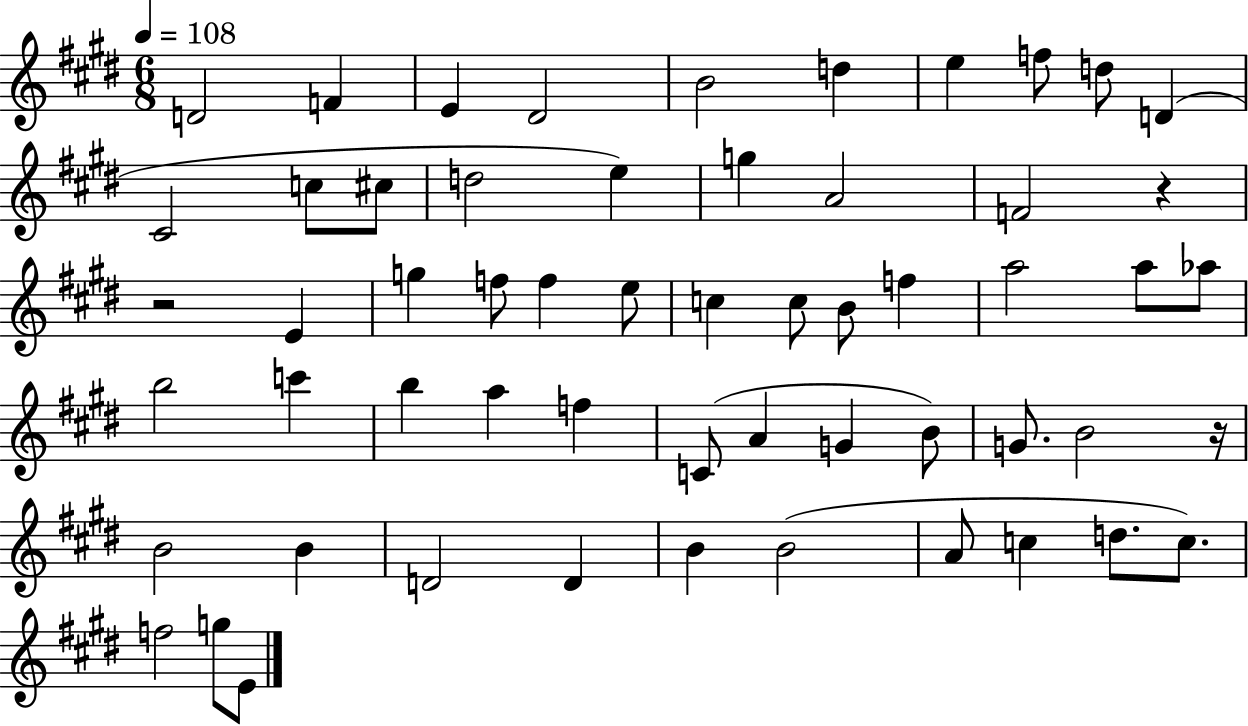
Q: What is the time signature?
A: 6/8